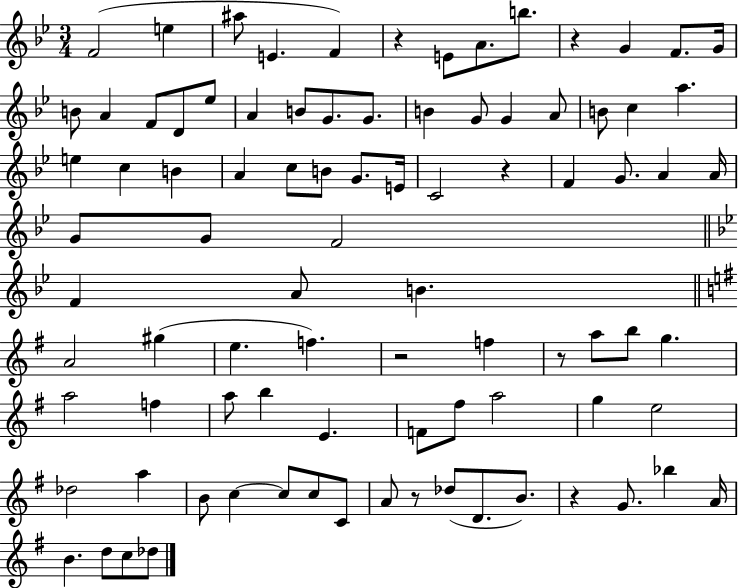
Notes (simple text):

F4/h E5/q A#5/e E4/q. F4/q R/q E4/e A4/e. B5/e. R/q G4/q F4/e. G4/s B4/e A4/q F4/e D4/e Eb5/e A4/q B4/e G4/e. G4/e. B4/q G4/e G4/q A4/e B4/e C5/q A5/q. E5/q C5/q B4/q A4/q C5/e B4/e G4/e. E4/s C4/h R/q F4/q G4/e. A4/q A4/s G4/e G4/e F4/h F4/q A4/e B4/q. A4/h G#5/q E5/q. F5/q. R/h F5/q R/e A5/e B5/e G5/q. A5/h F5/q A5/e B5/q E4/q. F4/e F#5/e A5/h G5/q E5/h Db5/h A5/q B4/e C5/q C5/e C5/e C4/e A4/e R/e Db5/e D4/e. B4/e. R/q G4/e. Bb5/q A4/s B4/q. D5/e C5/e Db5/e